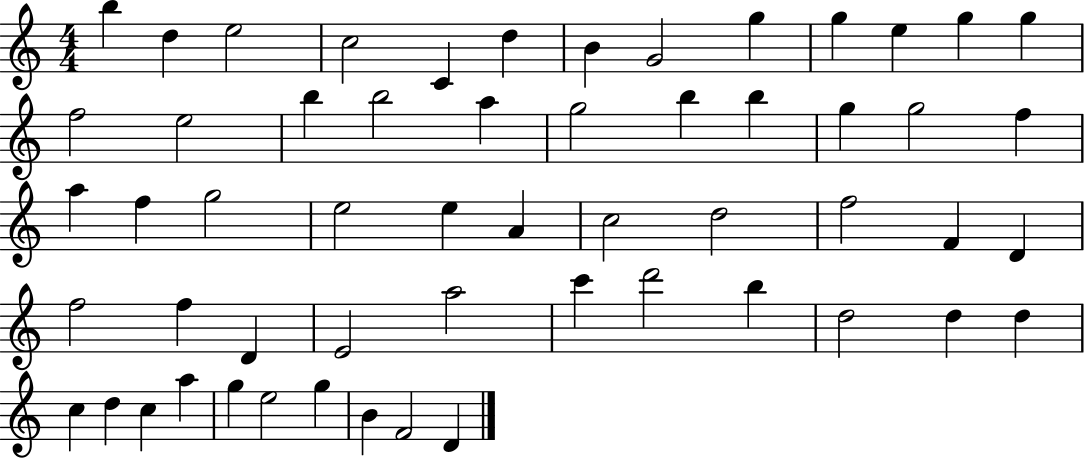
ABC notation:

X:1
T:
M:4/4
L:1/8
K:C
b2 d2 e4 | c4 C2 d2 | B2 G4 g2 | g2 e2 g2 g2 |
f4 e4 | b2 b4 a2 | g4 b2 b2 | g2 g4 f2 |
a2 f2 g4 | e4 e2 A2 | c4 d4 | f4 F2 D2 |
f4 f2 D2 | E4 a4 | c'2 d'4 b2 | d4 d2 d2 |
c2 d2 c2 a2 | g2 e4 g2 | B2 F4 D2 |]